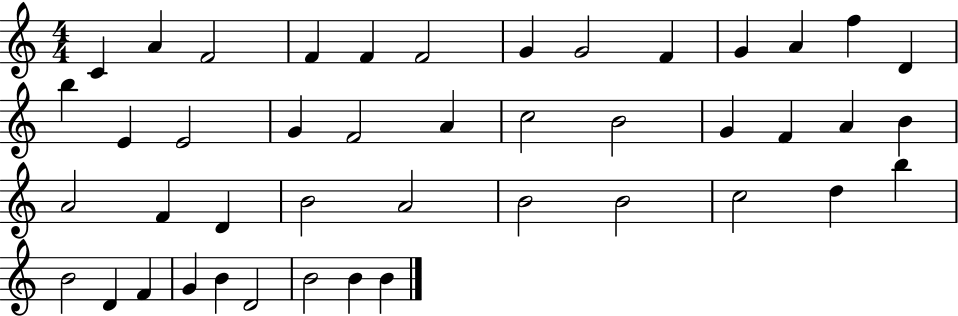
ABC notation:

X:1
T:
M:4/4
L:1/8
K:C
C2 A2 F4 | F2 F2 F4 | G2 G4 F2 | G2 A2 f2 D2 |
b2 E2 E4 | G2 F4 A2 | c4 B4 | G2 F2 A2 B2 |
A4 F2 D2 | B4 A4 | B4 B4 | c4 d2 b2 |
B4 D2 F2 | G2 B2 D4 | B4 B2 B2 |]